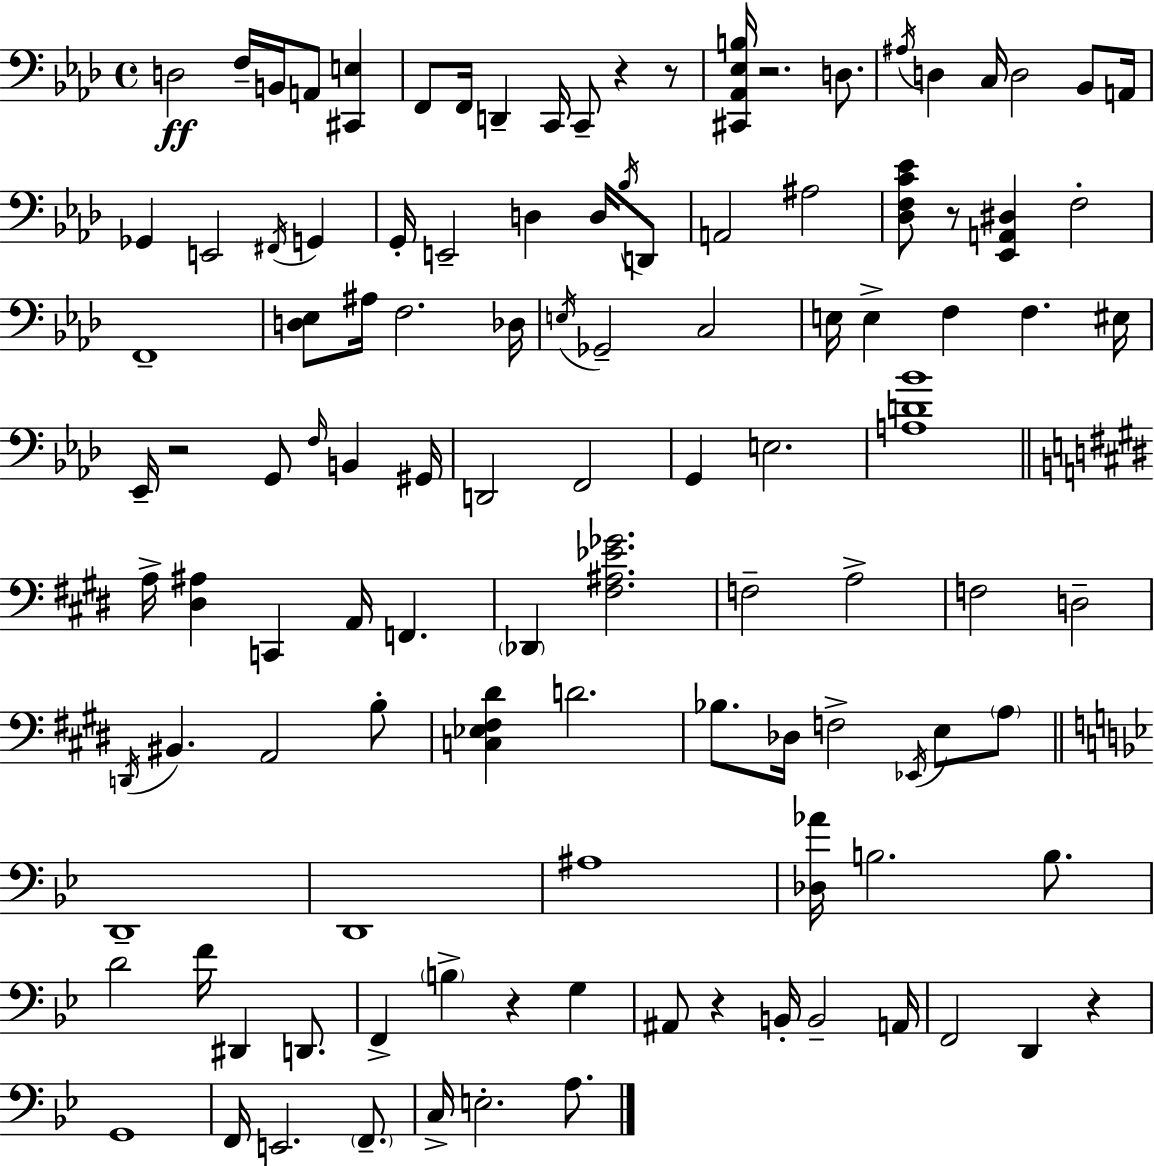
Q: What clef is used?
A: bass